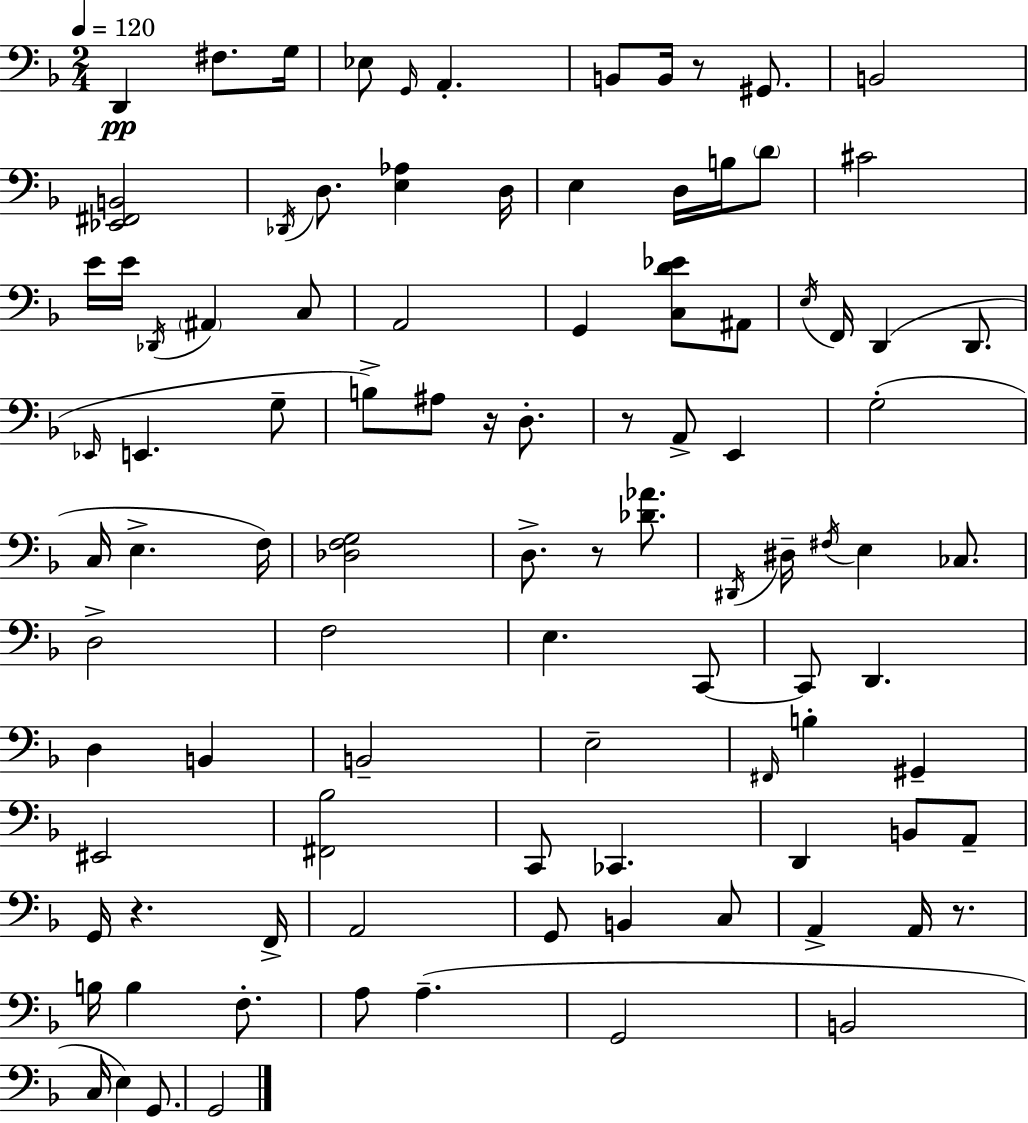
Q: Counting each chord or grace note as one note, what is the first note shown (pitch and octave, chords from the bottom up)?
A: D2